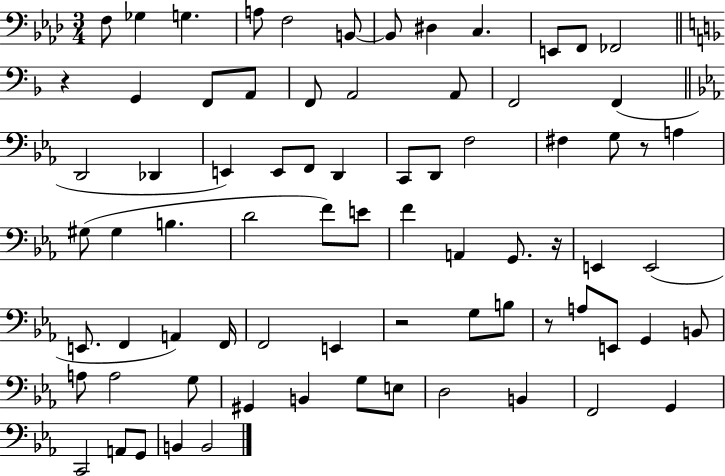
{
  \clef bass
  \numericTimeSignature
  \time 3/4
  \key aes \major
  f8 ges4 g4. | a8 f2 b,8~ | b,8 dis4 c4. | e,8 f,8 fes,2 | \break \bar "||" \break \key f \major r4 g,4 f,8 a,8 | f,8 a,2 a,8 | f,2 f,4( | \bar "||" \break \key c \minor d,2 des,4 | e,4) e,8 f,8 d,4 | c,8 d,8 f2 | fis4 g8 r8 a4 | \break gis8( gis4 b4. | d'2 f'8) e'8 | f'4 a,4 g,8. r16 | e,4 e,2( | \break e,8. f,4 a,4) f,16 | f,2 e,4 | r2 g8 b8 | r8 a8 e,8 g,4 b,8 | \break a8 a2 g8 | gis,4 b,4 g8 e8 | d2 b,4 | f,2 g,4 | \break c,2 a,8 g,8 | b,4 b,2 | \bar "|."
}